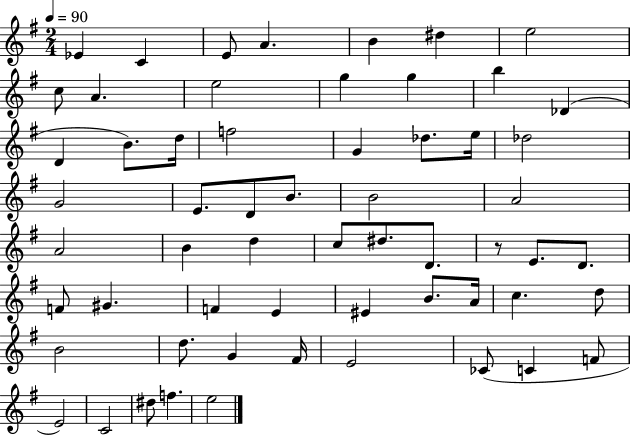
X:1
T:
M:2/4
L:1/8
Q:1/4=90
K:G
_E2 C2 | E A3 | B2 ^d2 | e4 |
c A3 | e4 | g2 g2 | b2 (_D2 |
D2 B3/2) d/2 | =f4 | G2 _d3/2 e/2 | _d4 |
G4 | E3/2 D B3/2 | B4 | A4 |
A4 | B2 d2 | c ^d3/2 =D3/2 | z E3/2 D3/2 |
=F ^G3 | =F2 E2 | ^E2 B3/2 A/2 | c3 d |
B4 | d3/2 G2 F/2 | E4 | (_C =C2 =F |
E4) | C4 | ^d =f3 | e4 |]